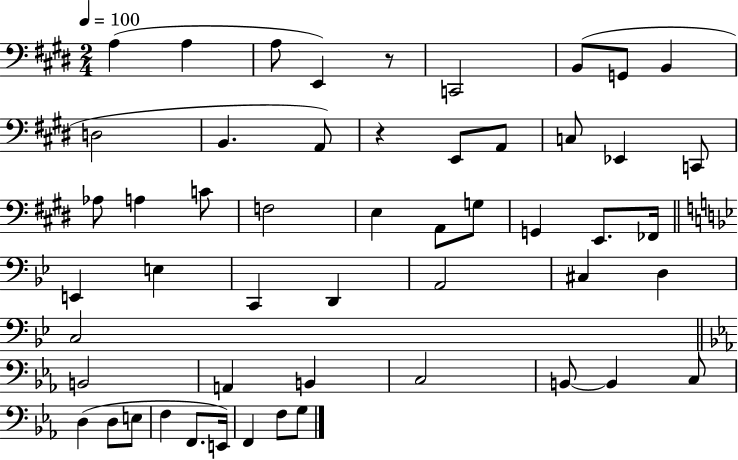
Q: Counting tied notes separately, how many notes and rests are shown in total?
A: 52